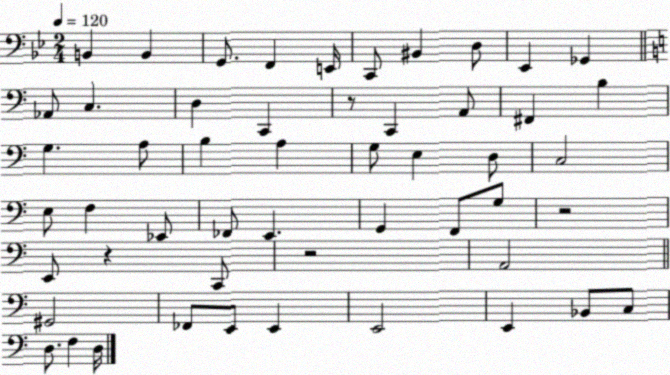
X:1
T:
M:2/4
L:1/8
Q:1/4=120
K:Bb clef=bass
=B,,2 =B,,2 | G,,3/2 F,,2 =E,,/2 | C,, ^B,,2 D, | E,,2 _G,,2 ||
K:Am clef=bass
_A,, C,3 | D,2 C,,2 | z C,,2 A,, | ^F,,2 B,2 |
G,3 A, | B,2 A,2 | G, E,2 D, | C,4 |
E, F,2 _E,, | _F,, E,,3 | G,,2 F,, G, | z4 |
E,, z2 C,, | z4 | A,,4 ||
K:C clef=bass
^G,,4 | _F,, E,, E,,2 | E,,4 | E,,2 _B,, C, |
D,3/2 F,2 D,/2 |]